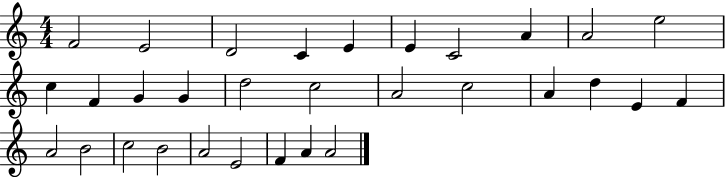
X:1
T:
M:4/4
L:1/8
K:C
F4 E4 | D4 C2 E2 | E2 C4 A2 | A4 e4 |
c2 F2 G2 G2 | d4 c4 | A4 c4 | A2 d2 E2 F2 |
A4 B4 | c4 B4 | A4 E4 | F2 A2 A4 |]